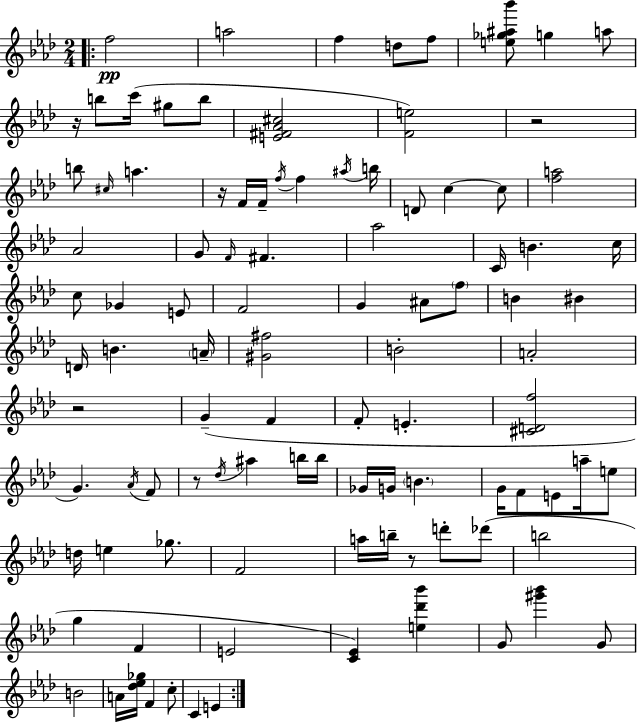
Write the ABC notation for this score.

X:1
T:
M:2/4
L:1/8
K:Fm
|: !pp!f4 | =a4 | f2 =d f | [=e_g^ab'] =g2 =a |
z/2 =b (c'/2 ^g =b | [=E^FA^c]4 | [F=e]4) | z4 |
=b {^c/2} =a3 | z/2 F/2 !tenuto!F/2 {/f/2} f2 {/^a/2} =b/2 | =D c2- c | [f=a]4 |
A4 | G {F/2} ^F3 | a4 | C/2 =B3 c/2 |
c _G2 =E | F4 | G2 ^A f | =B2 ^B2 |
=D/2 =B3 !tenuto!=A/2 | [^G^f]4 | .=B4 | .=A4 |
z4 | (!tenuto!G2 F2 | .F .=E3 | [^C=Df]4 |
G3) {/A/2} F | z {/d/2} ^a2 =b/2 =b/2 | _G/2 =G/2 =B3 | G/2 F =E !tenuto!=a/2 =e |
=d/2 =e2 _g3/2 | F4 | =a/2 !tenuto!=b/2 z .=d' (_d' | =b4 |
g2 F2 | =E4 | [CE]2) [=ed'b']2 | G [^g'b']2 =G |
=B4 | =A/2 [de_g]/2 F2 .c | C2 =E2 :|